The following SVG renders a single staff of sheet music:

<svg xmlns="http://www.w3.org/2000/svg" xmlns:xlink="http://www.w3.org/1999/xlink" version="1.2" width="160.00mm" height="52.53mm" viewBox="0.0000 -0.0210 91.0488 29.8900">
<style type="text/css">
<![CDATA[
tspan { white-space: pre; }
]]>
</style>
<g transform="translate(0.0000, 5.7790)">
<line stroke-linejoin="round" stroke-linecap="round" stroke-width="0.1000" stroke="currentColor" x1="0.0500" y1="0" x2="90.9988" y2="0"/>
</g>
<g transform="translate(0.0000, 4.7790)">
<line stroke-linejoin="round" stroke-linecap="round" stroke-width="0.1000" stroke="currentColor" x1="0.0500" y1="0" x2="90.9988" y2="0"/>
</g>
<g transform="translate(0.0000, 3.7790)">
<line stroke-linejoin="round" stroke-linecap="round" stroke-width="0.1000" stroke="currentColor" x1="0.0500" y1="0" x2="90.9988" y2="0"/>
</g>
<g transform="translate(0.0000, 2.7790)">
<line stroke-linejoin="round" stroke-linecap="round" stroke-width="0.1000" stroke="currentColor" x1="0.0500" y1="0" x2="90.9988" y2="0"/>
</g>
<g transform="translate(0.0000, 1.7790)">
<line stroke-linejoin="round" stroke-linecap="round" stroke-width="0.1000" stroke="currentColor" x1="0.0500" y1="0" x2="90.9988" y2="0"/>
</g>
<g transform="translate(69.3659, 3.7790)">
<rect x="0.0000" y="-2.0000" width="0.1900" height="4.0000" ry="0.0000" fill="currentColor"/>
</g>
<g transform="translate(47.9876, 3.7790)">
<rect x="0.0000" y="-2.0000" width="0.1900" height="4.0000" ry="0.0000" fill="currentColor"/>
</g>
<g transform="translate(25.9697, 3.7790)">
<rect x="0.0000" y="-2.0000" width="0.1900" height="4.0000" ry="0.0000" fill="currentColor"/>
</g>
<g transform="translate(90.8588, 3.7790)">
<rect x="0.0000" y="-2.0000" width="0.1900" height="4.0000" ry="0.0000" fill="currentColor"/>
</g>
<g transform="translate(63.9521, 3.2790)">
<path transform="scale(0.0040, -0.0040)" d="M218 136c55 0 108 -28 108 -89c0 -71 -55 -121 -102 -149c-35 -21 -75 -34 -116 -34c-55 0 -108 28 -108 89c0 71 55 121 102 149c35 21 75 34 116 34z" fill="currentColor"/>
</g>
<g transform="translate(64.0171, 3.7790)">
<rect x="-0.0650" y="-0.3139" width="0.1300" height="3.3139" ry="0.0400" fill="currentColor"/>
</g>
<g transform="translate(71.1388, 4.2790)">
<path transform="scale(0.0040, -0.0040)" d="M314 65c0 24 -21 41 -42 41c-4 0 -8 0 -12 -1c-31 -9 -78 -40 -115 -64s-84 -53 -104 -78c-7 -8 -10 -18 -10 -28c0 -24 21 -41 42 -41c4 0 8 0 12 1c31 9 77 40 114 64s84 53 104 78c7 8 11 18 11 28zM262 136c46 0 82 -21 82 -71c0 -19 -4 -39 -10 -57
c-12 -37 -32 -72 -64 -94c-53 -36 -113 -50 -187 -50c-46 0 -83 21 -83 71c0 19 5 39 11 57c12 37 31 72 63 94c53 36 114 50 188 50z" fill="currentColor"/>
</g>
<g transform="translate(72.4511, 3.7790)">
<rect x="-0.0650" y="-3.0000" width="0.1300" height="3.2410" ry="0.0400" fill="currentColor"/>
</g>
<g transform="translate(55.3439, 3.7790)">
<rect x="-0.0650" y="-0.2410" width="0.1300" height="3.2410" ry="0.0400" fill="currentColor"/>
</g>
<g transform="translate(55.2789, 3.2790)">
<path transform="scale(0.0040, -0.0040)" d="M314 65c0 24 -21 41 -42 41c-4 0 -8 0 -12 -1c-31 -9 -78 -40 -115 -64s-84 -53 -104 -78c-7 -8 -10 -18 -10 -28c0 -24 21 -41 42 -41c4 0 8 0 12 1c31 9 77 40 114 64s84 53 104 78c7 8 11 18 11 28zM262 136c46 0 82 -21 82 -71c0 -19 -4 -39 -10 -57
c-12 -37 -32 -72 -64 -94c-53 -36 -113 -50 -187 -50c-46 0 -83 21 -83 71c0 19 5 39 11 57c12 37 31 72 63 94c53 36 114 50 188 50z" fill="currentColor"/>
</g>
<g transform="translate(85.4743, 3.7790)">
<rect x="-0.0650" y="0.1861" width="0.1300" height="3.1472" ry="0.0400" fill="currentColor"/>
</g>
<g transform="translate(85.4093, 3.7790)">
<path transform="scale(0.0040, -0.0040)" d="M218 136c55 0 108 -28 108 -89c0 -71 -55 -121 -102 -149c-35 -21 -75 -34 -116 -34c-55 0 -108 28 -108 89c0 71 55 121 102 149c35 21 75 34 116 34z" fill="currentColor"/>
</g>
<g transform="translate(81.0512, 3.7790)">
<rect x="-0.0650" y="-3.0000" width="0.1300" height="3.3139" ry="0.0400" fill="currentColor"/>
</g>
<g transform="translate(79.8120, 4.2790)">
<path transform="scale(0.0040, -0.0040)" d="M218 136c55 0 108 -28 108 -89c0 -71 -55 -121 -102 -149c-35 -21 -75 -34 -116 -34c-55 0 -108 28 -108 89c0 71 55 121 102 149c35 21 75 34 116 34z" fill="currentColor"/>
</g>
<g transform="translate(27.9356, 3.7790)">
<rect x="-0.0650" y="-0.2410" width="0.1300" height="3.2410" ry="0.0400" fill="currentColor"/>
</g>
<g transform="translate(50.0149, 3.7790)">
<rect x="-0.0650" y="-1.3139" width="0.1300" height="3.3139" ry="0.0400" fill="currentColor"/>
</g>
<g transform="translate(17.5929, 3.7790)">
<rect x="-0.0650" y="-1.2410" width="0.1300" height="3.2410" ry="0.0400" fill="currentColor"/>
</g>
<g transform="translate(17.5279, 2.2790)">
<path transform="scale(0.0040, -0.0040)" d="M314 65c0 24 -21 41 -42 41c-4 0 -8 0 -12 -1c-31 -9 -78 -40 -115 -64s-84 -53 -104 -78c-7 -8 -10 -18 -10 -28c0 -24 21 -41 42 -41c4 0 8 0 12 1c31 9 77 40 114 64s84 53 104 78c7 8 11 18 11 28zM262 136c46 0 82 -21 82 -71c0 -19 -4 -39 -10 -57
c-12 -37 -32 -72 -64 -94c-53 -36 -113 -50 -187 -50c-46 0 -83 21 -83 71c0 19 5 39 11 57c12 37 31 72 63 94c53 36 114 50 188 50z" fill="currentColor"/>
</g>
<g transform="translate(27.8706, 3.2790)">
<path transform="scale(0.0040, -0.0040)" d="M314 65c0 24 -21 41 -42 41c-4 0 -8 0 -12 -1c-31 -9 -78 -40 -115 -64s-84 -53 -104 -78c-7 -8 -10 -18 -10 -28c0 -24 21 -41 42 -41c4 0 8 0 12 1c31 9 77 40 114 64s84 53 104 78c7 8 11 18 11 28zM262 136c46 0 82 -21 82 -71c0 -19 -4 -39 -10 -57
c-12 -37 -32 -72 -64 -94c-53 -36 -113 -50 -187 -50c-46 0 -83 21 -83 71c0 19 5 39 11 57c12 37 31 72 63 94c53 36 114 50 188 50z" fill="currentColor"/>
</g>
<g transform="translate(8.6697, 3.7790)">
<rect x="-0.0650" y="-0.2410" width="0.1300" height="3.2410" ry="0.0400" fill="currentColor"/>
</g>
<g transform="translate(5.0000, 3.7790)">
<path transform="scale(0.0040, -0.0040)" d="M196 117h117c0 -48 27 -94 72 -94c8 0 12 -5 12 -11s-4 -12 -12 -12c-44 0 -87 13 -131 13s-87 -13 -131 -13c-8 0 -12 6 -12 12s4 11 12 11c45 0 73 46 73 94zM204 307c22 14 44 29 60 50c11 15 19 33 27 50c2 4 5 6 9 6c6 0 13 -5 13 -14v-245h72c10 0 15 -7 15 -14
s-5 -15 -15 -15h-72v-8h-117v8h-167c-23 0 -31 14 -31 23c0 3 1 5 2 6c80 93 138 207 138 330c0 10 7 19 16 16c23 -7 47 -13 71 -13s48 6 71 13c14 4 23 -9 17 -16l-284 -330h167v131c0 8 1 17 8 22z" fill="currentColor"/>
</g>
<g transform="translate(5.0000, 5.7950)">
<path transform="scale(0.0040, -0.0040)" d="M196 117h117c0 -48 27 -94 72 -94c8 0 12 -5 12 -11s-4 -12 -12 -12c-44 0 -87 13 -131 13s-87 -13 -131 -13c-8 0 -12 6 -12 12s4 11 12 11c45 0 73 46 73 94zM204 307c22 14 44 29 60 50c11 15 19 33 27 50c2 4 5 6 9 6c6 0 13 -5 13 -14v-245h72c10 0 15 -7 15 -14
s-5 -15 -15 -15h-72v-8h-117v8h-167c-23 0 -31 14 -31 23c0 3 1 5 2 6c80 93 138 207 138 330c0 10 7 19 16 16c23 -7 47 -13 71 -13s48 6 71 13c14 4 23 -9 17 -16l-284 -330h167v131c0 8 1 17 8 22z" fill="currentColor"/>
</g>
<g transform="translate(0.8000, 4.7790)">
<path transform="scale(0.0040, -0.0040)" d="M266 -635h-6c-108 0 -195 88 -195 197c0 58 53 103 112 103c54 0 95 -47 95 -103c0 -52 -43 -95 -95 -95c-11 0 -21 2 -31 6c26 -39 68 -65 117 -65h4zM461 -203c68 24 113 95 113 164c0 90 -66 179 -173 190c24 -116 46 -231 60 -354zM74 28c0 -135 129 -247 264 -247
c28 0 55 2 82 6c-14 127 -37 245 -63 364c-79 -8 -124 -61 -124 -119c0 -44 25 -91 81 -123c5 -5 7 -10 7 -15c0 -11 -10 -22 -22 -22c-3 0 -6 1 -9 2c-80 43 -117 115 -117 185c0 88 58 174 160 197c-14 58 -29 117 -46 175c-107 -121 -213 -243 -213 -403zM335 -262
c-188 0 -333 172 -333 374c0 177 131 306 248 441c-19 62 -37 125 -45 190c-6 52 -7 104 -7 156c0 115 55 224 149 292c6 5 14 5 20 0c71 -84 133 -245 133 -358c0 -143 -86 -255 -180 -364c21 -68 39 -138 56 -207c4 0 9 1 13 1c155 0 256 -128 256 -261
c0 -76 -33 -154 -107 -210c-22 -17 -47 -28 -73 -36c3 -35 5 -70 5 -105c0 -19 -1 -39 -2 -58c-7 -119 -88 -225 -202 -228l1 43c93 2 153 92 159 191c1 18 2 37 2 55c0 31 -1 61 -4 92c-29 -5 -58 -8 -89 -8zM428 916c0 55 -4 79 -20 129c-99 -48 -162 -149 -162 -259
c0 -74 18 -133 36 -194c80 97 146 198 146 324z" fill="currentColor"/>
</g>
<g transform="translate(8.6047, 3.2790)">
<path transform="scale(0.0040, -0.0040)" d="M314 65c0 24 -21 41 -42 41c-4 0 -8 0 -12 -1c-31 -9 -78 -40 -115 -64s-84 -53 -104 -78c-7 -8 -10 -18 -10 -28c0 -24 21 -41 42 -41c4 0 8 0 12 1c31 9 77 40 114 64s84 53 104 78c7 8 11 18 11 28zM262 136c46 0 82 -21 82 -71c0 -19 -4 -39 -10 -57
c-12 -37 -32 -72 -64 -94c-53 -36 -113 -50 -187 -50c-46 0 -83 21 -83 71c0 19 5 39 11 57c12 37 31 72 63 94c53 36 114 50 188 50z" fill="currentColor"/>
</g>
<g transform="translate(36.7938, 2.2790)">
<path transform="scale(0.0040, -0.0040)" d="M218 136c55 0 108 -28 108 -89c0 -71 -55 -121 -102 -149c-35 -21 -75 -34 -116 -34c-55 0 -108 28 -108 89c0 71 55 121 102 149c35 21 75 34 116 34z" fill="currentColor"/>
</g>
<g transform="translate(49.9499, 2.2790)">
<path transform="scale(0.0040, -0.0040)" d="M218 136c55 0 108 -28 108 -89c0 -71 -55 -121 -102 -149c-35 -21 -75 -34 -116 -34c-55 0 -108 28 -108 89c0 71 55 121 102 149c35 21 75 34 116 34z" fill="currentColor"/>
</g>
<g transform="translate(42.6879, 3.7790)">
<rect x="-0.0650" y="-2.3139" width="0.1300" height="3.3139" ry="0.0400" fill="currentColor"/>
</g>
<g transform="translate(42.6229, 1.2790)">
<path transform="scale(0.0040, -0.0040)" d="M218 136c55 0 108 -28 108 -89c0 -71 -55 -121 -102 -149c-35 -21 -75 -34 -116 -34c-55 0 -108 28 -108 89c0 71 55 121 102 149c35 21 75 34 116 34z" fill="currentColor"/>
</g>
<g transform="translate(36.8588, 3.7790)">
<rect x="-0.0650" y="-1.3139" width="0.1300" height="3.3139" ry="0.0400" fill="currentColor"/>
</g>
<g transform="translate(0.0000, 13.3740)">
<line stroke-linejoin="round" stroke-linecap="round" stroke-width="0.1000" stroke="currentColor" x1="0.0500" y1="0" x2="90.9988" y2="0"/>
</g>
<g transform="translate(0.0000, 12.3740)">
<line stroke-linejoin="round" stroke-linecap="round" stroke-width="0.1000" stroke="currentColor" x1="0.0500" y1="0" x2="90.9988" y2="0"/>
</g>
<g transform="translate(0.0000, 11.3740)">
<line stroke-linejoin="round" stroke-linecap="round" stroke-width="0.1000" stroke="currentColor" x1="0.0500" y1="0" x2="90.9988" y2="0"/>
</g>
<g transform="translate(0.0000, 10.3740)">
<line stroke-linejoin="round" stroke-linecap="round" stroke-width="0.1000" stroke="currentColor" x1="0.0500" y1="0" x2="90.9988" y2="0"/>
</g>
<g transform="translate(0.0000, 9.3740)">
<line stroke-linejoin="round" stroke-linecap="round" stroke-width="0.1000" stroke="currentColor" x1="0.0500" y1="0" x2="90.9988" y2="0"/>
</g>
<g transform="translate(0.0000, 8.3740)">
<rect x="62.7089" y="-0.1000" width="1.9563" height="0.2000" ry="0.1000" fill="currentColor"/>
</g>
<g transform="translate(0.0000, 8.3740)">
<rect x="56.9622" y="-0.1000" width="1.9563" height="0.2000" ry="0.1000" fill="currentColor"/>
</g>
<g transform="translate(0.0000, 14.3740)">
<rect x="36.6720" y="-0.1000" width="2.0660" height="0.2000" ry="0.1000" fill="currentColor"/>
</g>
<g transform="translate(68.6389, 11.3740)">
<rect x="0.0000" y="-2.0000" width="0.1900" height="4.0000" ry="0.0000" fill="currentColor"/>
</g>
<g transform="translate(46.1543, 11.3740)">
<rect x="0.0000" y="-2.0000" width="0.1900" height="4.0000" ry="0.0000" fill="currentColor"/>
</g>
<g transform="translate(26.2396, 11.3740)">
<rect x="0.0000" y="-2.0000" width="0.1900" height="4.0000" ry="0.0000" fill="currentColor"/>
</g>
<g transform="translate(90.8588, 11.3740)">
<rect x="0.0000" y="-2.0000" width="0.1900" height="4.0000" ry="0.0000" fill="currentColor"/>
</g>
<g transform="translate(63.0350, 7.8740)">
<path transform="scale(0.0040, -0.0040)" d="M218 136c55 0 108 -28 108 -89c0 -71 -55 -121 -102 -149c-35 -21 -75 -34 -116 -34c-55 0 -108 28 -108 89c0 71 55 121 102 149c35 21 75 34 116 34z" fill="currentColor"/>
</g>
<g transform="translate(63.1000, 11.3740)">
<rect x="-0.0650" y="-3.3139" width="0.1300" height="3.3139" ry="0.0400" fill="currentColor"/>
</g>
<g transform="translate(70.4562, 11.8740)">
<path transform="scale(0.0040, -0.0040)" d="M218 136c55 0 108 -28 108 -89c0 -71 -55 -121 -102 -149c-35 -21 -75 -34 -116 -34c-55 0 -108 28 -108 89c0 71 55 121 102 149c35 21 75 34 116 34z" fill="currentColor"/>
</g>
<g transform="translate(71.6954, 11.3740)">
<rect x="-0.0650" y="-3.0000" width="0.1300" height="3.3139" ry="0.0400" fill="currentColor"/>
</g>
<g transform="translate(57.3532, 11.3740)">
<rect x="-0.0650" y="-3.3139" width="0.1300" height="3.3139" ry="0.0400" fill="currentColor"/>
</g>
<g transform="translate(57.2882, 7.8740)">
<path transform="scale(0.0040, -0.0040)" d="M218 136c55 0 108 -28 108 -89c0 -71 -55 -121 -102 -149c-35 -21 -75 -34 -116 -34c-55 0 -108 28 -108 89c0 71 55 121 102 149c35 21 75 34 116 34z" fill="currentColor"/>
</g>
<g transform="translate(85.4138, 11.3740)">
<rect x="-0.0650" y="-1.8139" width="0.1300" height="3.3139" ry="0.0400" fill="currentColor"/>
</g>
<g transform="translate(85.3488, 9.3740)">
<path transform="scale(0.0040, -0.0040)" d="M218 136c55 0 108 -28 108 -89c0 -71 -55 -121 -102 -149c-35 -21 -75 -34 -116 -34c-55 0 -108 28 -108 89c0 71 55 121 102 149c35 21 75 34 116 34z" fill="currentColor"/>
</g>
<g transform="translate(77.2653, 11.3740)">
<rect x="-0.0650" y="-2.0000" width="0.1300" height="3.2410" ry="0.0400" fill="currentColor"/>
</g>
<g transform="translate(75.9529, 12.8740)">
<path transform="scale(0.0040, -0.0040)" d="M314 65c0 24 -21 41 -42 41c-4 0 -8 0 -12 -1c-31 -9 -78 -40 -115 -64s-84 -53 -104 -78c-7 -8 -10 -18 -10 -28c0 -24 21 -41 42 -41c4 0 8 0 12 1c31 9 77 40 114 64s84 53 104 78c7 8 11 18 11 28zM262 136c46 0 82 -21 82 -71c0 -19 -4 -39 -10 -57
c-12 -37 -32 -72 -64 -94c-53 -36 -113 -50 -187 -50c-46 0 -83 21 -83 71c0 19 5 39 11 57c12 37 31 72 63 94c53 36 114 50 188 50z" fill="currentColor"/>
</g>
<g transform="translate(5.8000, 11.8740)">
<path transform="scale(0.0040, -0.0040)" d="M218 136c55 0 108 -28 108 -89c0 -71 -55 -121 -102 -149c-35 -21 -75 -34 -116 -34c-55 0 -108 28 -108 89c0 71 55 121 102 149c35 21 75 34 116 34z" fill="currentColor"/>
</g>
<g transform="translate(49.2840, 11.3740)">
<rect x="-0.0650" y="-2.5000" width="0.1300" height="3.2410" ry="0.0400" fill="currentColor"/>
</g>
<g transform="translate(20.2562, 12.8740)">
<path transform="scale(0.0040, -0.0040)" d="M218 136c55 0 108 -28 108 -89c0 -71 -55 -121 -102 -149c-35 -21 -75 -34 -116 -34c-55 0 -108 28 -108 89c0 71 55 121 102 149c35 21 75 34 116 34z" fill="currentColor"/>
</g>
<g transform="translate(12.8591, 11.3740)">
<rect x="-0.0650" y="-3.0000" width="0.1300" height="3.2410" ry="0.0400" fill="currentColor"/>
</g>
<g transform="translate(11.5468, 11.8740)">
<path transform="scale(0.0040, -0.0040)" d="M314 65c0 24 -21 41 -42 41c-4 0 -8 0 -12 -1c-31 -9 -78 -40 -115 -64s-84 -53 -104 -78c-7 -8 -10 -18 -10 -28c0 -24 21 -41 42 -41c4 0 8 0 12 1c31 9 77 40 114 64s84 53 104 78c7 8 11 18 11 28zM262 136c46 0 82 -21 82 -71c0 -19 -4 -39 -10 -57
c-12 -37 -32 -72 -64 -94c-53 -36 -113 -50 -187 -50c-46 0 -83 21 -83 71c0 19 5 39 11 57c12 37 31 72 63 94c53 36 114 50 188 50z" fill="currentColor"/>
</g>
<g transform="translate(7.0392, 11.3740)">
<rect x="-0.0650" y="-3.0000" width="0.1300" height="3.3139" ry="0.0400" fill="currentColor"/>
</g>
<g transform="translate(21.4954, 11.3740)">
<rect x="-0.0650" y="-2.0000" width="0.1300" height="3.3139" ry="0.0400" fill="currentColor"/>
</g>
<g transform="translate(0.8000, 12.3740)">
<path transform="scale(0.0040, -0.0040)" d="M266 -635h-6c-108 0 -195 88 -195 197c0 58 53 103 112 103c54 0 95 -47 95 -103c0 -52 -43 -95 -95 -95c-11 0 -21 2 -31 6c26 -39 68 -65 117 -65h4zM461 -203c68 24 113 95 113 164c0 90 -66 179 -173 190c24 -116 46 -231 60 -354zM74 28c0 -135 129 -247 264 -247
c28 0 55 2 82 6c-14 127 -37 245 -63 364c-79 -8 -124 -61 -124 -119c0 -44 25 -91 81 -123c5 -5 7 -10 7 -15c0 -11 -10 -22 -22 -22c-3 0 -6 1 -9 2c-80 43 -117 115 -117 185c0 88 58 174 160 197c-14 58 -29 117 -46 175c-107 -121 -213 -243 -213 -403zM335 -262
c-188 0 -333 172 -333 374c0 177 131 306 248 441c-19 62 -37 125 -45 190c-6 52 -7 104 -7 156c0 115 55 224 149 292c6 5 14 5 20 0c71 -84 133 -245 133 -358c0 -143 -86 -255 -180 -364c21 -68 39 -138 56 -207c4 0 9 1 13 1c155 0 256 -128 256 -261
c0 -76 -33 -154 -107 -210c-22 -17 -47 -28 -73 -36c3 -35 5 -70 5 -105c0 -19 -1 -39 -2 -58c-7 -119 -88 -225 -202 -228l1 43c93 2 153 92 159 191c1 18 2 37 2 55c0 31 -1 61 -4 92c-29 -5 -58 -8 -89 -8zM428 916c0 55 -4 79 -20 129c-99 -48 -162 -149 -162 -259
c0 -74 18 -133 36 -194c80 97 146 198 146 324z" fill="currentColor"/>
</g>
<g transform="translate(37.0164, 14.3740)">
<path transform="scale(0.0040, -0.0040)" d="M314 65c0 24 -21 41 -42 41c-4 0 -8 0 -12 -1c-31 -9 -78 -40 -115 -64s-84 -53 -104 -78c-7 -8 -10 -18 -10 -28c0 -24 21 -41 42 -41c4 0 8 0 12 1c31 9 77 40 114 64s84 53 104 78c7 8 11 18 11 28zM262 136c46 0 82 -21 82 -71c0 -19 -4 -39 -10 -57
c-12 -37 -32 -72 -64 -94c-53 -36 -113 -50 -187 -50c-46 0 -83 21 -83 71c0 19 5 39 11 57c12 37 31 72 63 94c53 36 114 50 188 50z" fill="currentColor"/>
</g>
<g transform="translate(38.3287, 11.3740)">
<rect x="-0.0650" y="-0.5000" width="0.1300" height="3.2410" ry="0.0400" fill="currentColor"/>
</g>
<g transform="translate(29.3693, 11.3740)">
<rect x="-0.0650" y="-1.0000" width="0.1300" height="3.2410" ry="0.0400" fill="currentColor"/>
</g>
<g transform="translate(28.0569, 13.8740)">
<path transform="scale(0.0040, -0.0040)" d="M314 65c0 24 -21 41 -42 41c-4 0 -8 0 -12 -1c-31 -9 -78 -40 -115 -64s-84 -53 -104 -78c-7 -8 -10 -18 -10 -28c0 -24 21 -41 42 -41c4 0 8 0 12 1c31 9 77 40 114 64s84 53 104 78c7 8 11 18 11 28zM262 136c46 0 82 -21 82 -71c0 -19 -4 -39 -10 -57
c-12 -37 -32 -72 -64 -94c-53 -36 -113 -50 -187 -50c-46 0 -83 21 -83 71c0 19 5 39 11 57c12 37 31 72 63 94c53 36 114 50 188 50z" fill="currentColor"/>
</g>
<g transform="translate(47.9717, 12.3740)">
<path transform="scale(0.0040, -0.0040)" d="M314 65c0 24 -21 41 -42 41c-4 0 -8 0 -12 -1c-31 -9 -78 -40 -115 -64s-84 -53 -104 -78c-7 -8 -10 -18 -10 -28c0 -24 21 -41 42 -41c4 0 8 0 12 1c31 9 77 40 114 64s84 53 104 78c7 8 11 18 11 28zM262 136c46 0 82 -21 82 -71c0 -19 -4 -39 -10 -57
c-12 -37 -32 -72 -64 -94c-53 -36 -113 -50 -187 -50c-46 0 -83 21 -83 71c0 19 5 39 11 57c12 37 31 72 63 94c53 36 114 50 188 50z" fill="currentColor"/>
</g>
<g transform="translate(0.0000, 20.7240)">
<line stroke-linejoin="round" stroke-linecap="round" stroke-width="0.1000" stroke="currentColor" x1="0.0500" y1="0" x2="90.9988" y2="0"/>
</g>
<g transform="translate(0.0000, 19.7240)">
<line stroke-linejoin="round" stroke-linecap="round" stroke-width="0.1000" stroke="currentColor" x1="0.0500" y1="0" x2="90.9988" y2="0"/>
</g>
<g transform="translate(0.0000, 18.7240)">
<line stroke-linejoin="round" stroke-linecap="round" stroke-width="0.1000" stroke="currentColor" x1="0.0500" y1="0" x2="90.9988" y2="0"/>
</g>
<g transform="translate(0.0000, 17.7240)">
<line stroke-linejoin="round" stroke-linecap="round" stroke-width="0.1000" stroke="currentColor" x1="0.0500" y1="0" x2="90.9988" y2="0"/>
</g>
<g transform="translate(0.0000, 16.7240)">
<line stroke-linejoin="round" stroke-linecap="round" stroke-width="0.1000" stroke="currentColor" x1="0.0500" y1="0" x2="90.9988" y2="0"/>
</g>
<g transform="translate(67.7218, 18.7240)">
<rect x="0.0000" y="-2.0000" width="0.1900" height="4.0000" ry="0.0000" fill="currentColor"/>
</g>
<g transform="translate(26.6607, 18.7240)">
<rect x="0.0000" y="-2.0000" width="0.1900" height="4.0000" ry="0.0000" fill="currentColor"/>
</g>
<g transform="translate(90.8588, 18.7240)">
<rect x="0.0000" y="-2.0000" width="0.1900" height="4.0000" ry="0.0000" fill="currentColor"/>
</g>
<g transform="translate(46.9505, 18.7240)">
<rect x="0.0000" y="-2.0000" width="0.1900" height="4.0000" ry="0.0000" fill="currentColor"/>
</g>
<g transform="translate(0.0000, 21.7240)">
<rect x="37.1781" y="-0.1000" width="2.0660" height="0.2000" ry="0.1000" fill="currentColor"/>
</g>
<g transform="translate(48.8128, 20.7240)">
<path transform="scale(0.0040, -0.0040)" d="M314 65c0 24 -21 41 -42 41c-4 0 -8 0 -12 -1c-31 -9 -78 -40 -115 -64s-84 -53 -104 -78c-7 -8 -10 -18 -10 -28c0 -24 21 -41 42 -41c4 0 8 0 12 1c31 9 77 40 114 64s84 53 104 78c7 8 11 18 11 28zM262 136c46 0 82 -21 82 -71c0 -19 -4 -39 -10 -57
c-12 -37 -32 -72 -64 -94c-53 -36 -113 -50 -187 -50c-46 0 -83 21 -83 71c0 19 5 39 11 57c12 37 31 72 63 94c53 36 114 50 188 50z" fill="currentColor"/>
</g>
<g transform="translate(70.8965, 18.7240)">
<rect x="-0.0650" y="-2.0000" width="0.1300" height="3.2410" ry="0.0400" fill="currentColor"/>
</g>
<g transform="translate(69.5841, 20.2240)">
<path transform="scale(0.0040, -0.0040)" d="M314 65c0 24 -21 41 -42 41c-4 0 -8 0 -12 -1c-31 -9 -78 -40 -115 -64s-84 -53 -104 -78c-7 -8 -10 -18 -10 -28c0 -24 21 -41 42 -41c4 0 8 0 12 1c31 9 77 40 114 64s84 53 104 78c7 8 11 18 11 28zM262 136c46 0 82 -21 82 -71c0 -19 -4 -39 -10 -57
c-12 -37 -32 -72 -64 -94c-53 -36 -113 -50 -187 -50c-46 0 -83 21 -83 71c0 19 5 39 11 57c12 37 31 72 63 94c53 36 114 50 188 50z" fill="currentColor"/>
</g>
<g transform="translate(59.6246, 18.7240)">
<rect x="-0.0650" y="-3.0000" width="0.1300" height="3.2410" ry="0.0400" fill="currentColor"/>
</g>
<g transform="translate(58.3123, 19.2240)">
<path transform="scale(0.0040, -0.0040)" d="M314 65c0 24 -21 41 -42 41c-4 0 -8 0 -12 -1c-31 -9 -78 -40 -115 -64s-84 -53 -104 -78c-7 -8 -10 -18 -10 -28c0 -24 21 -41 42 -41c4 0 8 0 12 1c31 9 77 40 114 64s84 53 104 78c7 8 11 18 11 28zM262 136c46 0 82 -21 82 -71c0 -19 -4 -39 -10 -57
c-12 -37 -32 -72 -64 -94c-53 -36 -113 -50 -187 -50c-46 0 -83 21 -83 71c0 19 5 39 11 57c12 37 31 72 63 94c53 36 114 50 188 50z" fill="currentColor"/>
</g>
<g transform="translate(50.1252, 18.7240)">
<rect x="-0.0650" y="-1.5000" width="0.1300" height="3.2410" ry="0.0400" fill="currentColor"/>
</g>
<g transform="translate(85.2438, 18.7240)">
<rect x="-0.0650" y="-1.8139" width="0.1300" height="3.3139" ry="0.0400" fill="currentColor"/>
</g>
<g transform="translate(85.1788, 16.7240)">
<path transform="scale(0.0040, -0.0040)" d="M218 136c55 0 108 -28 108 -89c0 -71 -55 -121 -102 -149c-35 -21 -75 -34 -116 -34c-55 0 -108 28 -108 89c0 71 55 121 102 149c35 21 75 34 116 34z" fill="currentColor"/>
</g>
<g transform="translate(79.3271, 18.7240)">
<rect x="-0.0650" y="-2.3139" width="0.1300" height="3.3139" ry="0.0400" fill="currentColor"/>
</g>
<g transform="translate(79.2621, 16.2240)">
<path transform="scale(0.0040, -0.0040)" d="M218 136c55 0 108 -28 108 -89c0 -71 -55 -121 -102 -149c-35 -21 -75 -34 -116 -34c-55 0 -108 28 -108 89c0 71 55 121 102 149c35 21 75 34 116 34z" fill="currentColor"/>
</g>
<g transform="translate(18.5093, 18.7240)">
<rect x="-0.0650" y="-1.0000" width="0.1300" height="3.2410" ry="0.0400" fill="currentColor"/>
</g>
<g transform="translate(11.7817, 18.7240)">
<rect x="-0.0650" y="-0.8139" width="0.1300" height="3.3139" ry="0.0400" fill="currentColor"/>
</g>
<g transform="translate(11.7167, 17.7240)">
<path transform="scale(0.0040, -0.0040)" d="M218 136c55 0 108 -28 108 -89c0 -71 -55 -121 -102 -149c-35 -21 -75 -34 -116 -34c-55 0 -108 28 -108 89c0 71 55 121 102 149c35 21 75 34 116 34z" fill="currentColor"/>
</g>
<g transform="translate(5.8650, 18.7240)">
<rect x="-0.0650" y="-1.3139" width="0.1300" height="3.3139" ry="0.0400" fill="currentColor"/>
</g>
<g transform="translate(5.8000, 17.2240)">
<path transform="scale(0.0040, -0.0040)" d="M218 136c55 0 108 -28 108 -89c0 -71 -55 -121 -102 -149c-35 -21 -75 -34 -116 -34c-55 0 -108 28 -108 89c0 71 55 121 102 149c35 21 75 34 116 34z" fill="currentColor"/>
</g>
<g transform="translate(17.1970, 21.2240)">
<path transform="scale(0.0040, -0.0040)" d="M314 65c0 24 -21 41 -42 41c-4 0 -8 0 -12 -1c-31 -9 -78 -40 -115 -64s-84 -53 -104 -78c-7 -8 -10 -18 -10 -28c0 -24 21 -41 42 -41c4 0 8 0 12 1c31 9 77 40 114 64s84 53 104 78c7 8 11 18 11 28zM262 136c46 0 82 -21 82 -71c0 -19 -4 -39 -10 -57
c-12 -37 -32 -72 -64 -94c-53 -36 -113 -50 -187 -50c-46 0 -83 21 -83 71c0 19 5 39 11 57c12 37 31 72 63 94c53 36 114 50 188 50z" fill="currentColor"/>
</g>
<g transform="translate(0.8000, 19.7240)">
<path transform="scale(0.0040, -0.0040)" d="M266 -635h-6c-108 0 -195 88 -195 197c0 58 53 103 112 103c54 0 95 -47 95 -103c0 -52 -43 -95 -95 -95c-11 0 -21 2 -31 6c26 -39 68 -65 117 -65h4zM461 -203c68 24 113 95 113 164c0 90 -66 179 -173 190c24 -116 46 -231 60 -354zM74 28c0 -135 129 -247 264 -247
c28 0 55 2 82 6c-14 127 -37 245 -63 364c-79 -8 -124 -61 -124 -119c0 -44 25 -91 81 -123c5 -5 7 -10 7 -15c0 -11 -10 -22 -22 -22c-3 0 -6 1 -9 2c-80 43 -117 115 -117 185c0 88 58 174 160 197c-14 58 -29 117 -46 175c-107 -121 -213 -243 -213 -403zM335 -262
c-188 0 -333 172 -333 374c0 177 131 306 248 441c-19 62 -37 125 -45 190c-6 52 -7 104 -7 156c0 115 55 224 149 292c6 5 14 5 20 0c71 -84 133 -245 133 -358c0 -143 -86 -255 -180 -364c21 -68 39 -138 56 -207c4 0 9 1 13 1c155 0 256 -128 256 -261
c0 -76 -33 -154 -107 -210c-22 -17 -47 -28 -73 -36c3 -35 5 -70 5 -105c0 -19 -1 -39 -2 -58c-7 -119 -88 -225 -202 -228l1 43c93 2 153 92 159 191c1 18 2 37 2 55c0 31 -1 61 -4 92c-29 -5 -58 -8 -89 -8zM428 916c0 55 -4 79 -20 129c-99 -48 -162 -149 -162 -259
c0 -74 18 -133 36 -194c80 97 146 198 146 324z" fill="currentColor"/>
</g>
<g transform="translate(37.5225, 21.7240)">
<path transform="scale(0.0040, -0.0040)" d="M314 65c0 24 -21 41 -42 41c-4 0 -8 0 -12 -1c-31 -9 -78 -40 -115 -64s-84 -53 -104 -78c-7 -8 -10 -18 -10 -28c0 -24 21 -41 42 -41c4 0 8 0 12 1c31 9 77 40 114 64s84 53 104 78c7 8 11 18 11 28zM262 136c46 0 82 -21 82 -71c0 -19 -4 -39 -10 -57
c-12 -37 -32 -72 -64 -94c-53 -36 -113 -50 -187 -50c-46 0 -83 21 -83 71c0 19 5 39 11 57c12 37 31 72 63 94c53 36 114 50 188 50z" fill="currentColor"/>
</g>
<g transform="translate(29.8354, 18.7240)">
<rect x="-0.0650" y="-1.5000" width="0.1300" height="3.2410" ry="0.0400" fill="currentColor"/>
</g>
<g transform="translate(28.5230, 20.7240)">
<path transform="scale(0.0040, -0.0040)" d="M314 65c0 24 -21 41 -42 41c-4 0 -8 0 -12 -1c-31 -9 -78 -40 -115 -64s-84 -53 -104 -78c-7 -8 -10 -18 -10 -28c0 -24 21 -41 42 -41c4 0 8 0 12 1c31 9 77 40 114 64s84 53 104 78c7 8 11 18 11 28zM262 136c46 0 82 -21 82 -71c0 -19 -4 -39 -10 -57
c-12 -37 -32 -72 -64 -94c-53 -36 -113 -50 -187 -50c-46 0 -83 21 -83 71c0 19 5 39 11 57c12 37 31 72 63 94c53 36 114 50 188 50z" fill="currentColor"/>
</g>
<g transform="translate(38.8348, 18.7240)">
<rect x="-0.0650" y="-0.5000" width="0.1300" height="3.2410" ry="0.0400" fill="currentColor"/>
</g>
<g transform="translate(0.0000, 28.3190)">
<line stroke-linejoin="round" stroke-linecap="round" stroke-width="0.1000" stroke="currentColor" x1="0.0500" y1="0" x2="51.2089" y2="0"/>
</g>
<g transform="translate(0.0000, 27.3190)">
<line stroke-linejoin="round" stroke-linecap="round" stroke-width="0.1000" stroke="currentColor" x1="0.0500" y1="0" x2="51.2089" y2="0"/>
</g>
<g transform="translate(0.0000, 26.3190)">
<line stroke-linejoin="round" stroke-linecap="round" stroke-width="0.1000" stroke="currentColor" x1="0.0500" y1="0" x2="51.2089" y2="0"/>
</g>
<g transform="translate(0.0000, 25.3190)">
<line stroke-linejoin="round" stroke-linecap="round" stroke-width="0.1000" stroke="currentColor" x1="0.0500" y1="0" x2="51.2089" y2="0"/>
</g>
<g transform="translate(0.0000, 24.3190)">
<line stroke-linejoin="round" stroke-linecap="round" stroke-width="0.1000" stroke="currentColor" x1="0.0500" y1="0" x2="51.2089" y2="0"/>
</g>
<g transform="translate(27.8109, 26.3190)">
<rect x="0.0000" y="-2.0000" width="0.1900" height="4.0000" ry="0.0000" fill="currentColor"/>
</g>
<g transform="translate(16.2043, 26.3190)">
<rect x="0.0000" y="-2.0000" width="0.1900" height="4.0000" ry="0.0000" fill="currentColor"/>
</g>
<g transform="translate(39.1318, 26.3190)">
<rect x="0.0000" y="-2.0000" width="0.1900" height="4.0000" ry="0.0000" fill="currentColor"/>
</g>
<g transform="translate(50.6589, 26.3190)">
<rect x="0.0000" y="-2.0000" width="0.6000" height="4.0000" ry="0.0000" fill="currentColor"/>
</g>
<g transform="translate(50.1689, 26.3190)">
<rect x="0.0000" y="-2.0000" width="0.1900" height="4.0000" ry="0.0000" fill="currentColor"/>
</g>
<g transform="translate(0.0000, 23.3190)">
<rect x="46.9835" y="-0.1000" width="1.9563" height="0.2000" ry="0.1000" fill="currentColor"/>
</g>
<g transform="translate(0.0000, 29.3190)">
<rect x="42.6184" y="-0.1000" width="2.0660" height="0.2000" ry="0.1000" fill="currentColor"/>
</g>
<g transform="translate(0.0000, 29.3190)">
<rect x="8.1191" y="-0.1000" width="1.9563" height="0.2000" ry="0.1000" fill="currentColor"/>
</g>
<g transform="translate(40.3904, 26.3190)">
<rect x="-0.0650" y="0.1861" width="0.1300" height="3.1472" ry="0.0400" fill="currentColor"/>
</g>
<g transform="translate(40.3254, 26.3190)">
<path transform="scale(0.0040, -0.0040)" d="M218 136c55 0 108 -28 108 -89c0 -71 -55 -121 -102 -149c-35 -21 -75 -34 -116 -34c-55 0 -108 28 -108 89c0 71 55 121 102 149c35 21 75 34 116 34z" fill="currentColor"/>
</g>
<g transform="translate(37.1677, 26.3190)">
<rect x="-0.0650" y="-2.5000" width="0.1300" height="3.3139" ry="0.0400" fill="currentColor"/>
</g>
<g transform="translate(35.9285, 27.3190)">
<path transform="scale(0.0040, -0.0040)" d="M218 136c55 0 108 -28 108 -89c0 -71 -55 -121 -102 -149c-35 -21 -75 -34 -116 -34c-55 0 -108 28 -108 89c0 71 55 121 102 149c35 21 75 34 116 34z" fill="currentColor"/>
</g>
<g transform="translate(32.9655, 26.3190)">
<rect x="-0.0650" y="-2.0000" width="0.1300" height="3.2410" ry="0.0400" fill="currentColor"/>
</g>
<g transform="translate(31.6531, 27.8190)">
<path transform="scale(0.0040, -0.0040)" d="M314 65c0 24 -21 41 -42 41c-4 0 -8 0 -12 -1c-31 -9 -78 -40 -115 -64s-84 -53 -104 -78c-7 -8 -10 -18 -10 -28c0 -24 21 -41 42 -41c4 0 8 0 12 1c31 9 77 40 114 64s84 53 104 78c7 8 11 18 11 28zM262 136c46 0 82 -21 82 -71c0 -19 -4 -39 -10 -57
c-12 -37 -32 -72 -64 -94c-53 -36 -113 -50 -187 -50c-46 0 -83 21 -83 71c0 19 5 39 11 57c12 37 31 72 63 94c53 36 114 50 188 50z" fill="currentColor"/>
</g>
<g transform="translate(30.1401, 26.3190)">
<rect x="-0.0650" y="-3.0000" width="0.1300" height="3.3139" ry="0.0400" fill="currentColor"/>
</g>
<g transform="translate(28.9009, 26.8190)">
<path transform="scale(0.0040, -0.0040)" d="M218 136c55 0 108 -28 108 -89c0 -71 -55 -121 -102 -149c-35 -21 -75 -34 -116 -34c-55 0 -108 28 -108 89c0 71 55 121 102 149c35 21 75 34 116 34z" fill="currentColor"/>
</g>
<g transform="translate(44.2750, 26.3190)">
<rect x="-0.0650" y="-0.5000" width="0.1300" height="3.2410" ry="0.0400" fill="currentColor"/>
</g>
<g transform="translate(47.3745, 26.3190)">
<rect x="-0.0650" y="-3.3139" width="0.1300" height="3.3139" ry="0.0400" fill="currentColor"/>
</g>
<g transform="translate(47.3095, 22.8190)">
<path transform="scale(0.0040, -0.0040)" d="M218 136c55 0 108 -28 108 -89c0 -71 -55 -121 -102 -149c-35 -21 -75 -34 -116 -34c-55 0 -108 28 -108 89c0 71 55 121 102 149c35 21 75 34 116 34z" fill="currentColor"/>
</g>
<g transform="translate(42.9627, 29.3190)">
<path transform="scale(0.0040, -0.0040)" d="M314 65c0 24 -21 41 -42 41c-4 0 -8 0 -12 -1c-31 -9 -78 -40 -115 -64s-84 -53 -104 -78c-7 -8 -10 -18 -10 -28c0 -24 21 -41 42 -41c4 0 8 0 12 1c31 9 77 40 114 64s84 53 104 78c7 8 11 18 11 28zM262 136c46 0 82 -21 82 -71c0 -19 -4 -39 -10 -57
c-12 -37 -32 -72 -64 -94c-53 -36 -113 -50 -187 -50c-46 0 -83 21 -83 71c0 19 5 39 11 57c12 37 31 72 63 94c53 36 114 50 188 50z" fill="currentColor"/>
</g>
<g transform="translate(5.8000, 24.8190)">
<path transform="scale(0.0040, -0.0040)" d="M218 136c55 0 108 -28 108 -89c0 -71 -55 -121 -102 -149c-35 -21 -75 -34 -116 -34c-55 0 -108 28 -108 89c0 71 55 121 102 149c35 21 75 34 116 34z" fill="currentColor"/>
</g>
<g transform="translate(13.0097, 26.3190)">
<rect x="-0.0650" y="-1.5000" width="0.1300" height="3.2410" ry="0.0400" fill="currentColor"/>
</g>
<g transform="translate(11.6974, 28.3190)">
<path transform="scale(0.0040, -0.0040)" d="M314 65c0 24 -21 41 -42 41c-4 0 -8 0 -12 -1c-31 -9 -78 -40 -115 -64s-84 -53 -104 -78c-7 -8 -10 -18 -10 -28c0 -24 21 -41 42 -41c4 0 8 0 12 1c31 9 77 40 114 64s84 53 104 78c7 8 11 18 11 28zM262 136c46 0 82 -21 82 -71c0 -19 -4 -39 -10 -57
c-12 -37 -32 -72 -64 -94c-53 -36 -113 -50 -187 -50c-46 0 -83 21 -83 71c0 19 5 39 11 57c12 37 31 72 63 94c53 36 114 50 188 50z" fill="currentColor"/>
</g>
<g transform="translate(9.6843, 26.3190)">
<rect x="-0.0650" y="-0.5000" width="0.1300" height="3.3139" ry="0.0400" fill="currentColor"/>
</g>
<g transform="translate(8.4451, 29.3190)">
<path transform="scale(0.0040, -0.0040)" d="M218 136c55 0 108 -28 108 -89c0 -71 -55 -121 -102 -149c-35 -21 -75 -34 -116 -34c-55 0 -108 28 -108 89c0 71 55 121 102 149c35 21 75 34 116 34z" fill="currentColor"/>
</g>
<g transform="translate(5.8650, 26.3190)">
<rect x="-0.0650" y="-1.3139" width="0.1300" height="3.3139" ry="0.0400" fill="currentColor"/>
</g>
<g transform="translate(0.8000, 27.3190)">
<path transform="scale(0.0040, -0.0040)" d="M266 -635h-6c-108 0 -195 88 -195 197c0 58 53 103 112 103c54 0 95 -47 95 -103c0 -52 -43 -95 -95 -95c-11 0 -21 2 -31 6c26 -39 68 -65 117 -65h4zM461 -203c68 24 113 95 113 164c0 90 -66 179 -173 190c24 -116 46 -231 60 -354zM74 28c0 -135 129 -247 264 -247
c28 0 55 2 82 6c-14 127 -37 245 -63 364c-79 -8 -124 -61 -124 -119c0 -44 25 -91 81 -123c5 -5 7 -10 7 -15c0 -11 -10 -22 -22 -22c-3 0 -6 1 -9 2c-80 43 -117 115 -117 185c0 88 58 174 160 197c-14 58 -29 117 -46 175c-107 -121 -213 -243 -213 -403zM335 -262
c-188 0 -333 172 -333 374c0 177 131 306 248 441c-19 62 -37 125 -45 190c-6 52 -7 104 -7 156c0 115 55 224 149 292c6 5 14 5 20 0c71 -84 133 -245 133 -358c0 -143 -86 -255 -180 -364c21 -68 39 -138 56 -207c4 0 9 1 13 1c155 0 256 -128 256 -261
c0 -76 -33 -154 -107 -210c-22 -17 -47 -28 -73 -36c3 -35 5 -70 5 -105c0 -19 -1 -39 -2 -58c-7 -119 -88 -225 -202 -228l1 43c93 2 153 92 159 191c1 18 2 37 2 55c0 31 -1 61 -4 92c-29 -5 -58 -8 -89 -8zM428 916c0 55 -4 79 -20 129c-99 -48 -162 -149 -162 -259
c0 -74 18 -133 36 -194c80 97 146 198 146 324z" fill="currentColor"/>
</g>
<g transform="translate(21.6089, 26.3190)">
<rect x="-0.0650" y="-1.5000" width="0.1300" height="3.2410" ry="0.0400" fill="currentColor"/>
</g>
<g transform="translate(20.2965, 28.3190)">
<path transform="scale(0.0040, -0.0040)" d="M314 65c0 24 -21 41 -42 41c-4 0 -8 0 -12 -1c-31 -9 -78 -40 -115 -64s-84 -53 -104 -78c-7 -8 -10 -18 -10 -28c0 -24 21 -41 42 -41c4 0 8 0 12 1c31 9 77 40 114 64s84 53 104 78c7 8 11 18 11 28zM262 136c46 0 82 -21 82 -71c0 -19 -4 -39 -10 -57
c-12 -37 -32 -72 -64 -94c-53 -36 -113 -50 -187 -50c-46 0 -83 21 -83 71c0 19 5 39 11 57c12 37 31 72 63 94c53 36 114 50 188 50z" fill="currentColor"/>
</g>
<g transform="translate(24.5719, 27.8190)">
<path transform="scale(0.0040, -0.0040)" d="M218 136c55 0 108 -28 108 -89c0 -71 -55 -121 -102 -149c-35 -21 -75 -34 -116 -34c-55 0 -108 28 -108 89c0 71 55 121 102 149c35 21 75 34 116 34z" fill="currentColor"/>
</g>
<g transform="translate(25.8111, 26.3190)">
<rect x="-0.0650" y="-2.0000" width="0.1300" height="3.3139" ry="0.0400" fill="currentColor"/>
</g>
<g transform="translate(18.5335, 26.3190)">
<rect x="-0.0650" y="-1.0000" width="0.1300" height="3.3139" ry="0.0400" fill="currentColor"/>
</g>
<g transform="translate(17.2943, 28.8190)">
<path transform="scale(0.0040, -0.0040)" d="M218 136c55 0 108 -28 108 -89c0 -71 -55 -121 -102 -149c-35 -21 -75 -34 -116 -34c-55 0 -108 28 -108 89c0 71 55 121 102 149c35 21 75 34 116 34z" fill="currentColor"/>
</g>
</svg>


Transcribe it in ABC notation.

X:1
T:
M:4/4
L:1/8
K:C
c4 e4 | c4 e2 g2 | e2 c4 c2 | A4 A2 B2 |
A2 A4 F2 | D4 C4 | G4 b2 b2 | A2 F4 f2 |
e2 d2 D4 | E4 C4 | E4 A4 | F4 g2 f2 |
e2 C2 E4 | D2 E4 F2 | A2 F4 G2 | B2 C4 b2 |]